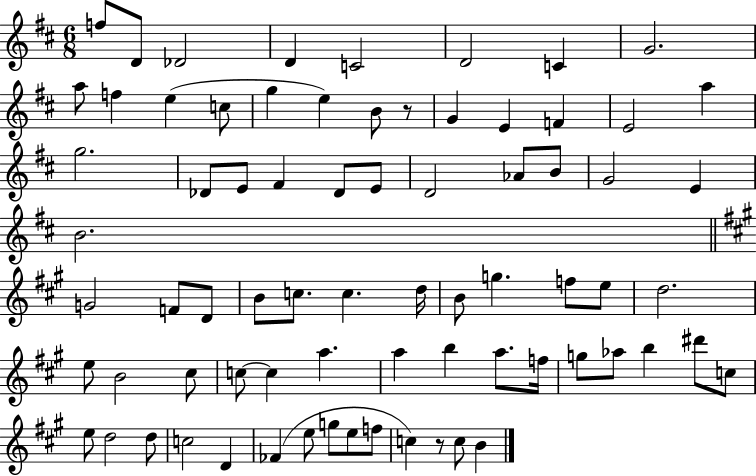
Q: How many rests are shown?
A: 2